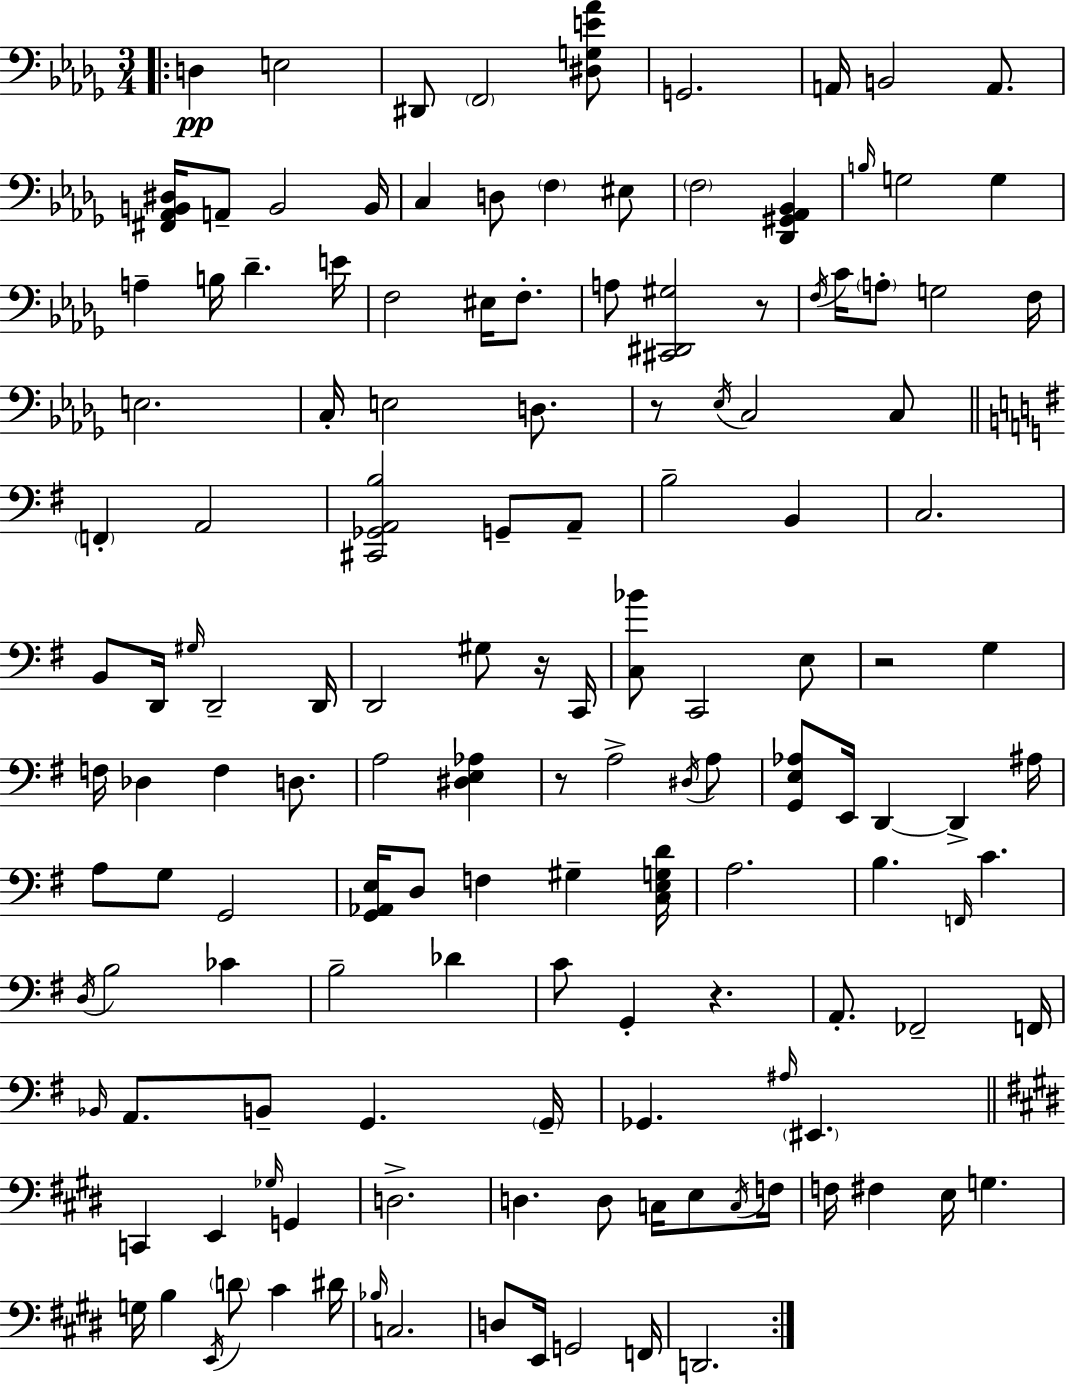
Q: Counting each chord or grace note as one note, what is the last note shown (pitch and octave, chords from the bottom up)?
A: D2